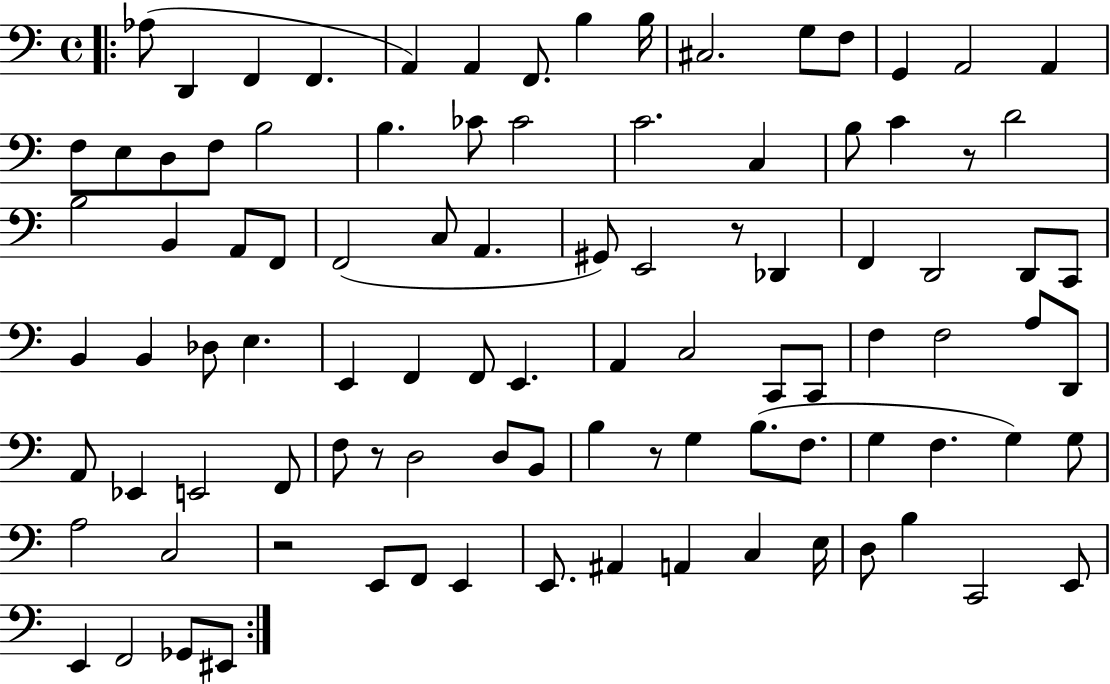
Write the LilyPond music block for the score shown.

{
  \clef bass
  \time 4/4
  \defaultTimeSignature
  \key c \major
  \repeat volta 2 { \bar ".|:" aes8( d,4 f,4 f,4. | a,4) a,4 f,8. b4 b16 | cis2. g8 f8 | g,4 a,2 a,4 | \break f8 e8 d8 f8 b2 | b4. ces'8 ces'2 | c'2. c4 | b8 c'4 r8 d'2 | \break b2 b,4 a,8 f,8 | f,2( c8 a,4. | gis,8) e,2 r8 des,4 | f,4 d,2 d,8 c,8 | \break b,4 b,4 des8 e4. | e,4 f,4 f,8 e,4. | a,4 c2 c,8 c,8 | f4 f2 a8 d,8 | \break a,8 ees,4 e,2 f,8 | f8 r8 d2 d8 b,8 | b4 r8 g4 b8.( f8. | g4 f4. g4) g8 | \break a2 c2 | r2 e,8 f,8 e,4 | e,8. ais,4 a,4 c4 e16 | d8 b4 c,2 e,8 | \break e,4 f,2 ges,8 eis,8 | }
}